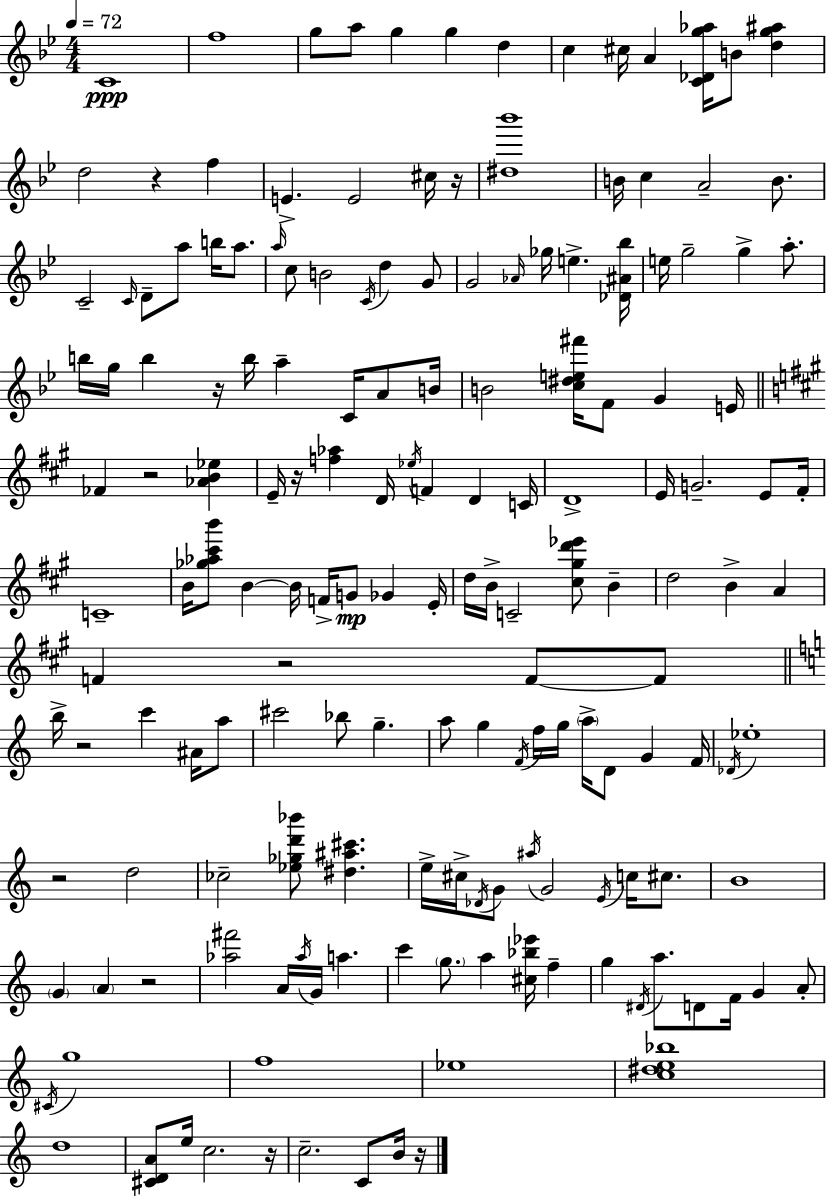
{
  \clef treble
  \numericTimeSignature
  \time 4/4
  \key g \minor
  \tempo 4 = 72
  c'1\ppp | f''1 | g''8 a''8 g''4 g''4 d''4 | c''4 cis''16 a'4 <c' des' g'' aes''>16 b'8 <d'' g'' ais''>4 | \break d''2 r4 f''4 | e'4.-> e'2 cis''16 r16 | <dis'' bes'''>1 | b'16 c''4 a'2-- b'8. | \break c'2-- \grace { c'16 } d'8-- a''8 b''16 a''8. | \grace { a''16 } c''8 b'2 \acciaccatura { c'16 } d''4 g'8 | g'2 \grace { aes'16 } ges''16 e''4.-> <des' ais' bes''>16 | e''16 g''2-- g''4-> a''8.-. | \break b''16 g''16 b''4 r16 b''16 a''4-- c'16 a'8 b'16 | b'2 <c'' dis'' e'' fis'''>16 f'8 g'4 e'16 | \bar "||" \break \key a \major fes'4 r2 <aes' b' ees''>4 | e'16-- r16 <f'' aes''>4 d'16 \acciaccatura { ees''16 } f'4 d'4 c'16 | d'1-> | e'16 g'2.-- e'8 fis'16-. | \break c'1-- | b'16 <ges'' aes'' cis''' b'''>8 b'4~ b'16 f'16-> g'8\mp ges'4 e'16-. | d''16 b'16-> c'2-- <cis'' gis'' d''' ees'''>8 b'4-- | d''2 b'4-> a'4 | \break f'4 r2 f'8~ f'8 | \bar "||" \break \key c \major b''16-> r2 c'''4 ais'16 a''8 | cis'''2 bes''8 g''4.-- | a''8 g''4 \acciaccatura { f'16 } f''16 g''16 \parenthesize a''16-> d'8 g'4 f'16 | \acciaccatura { des'16 } ees''1-. | \break r2 d''2 | ces''2-- <ees'' ges'' d''' bes'''>8 <dis'' ais'' cis'''>4. | e''16-> cis''16-> \acciaccatura { des'16 } g'8 \acciaccatura { ais''16 } g'2 \acciaccatura { e'16 } c''16 cis''8. | b'1 | \break \parenthesize g'4 \parenthesize a'4 r2 | <aes'' fis'''>2 a'16 \acciaccatura { aes''16 } g'16 a''4. | c'''4 \parenthesize g''8. a''4 <cis'' bes'' ees'''>16 f''4-- | g''4 \acciaccatura { dis'16 } a''8. d'8 f'16 g'4 a'8-. | \break \acciaccatura { cis'16 } g''1 | f''1 | ees''1 | <c'' dis'' e'' bes''>1 | \break d''1 | <cis' d' a'>8 e''16 c''2. r16 | c''2.-- c'8 b'16 r16 | \bar "|."
}